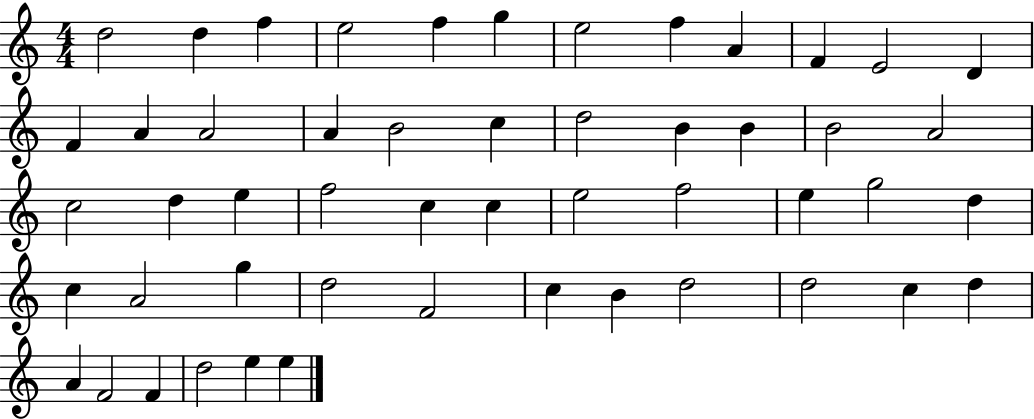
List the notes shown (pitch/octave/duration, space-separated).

D5/h D5/q F5/q E5/h F5/q G5/q E5/h F5/q A4/q F4/q E4/h D4/q F4/q A4/q A4/h A4/q B4/h C5/q D5/h B4/q B4/q B4/h A4/h C5/h D5/q E5/q F5/h C5/q C5/q E5/h F5/h E5/q G5/h D5/q C5/q A4/h G5/q D5/h F4/h C5/q B4/q D5/h D5/h C5/q D5/q A4/q F4/h F4/q D5/h E5/q E5/q